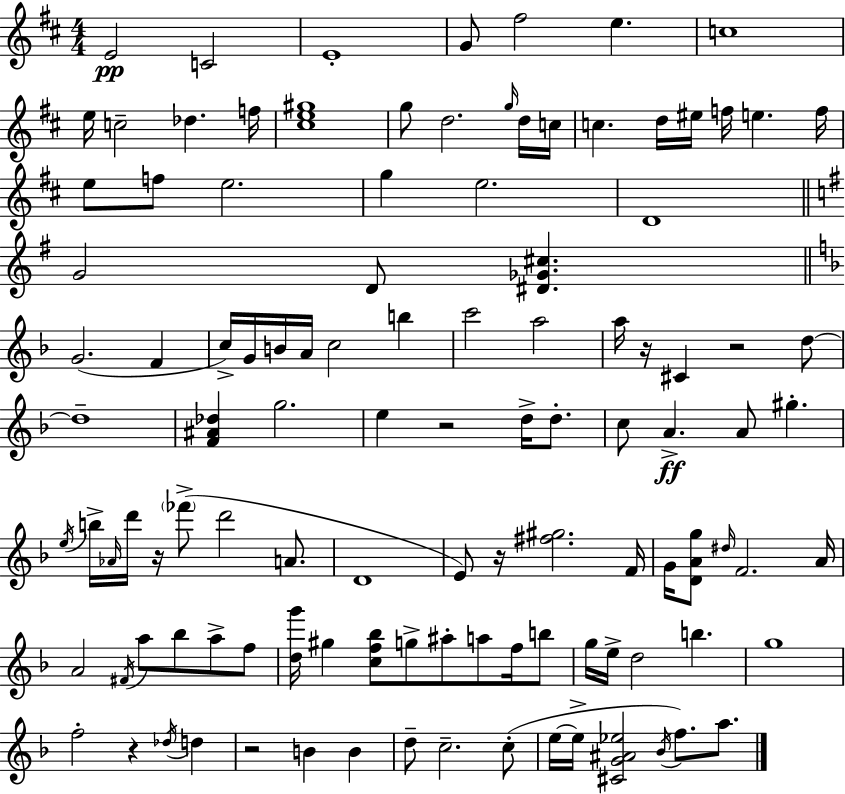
E4/h C4/h E4/w G4/e F#5/h E5/q. C5/w E5/s C5/h Db5/q. F5/s [C#5,E5,G#5]/w G5/e D5/h. {G5/s} D5/s C5/s C5/q. D5/s E#5/s F5/s E5/q. F5/s E5/e F5/e E5/h. G5/q E5/h. D4/w G4/h D4/e [D#4,Gb4,C#5]/q. G4/h. F4/q C5/s G4/s B4/s A4/s C5/h B5/q C6/h A5/h A5/s R/s C#4/q R/h D5/e D5/w [F4,A#4,Db5]/q G5/h. E5/q R/h D5/s D5/e. C5/e A4/q. A4/e G#5/q. {E5/s} B5/s {Ab4/s} D6/s R/s Fb6/e D6/h A4/e. D4/w E4/e R/s [F#5,G#5]/h. F4/s G4/s [D4,A4,G5]/e {D#5/s} F4/h. A4/s A4/h {F#4/s} A5/e Bb5/e A5/e F5/e [D5,G6]/s G#5/q [C5,F5,Bb5]/e G5/e A#5/e A5/e F5/s B5/e G5/s E5/s D5/h B5/q. G5/w F5/h R/q {Db5/s} D5/q R/h B4/q B4/q D5/e C5/h. C5/e E5/s E5/s [C#4,G4,A#4,Eb5]/h {Bb4/s} F5/e. A5/e.